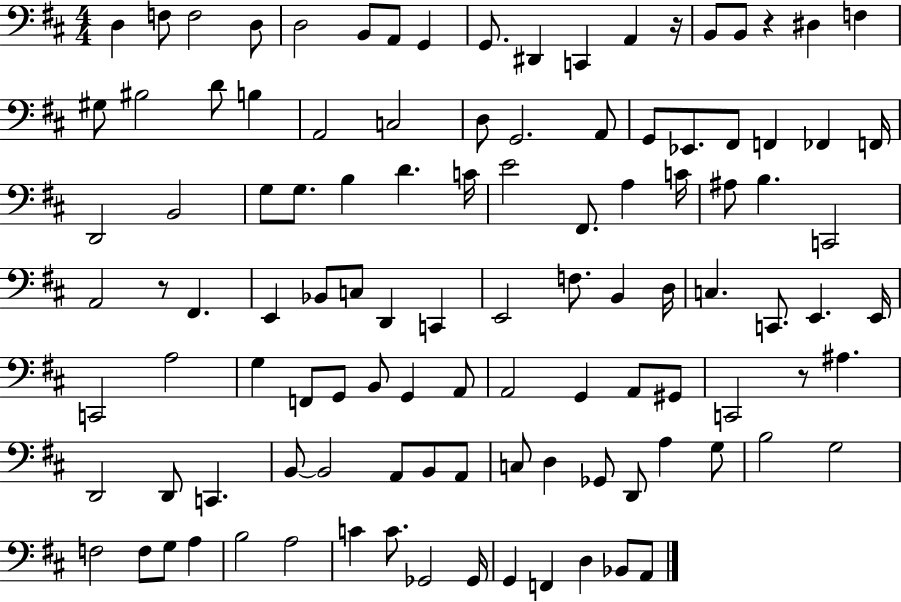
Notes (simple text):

D3/q F3/e F3/h D3/e D3/h B2/e A2/e G2/q G2/e. D#2/q C2/q A2/q R/s B2/e B2/e R/q D#3/q F3/q G#3/e B#3/h D4/e B3/q A2/h C3/h D3/e G2/h. A2/e G2/e Eb2/e. F#2/e F2/q Fb2/q F2/s D2/h B2/h G3/e G3/e. B3/q D4/q. C4/s E4/h F#2/e. A3/q C4/s A#3/e B3/q. C2/h A2/h R/e F#2/q. E2/q Bb2/e C3/e D2/q C2/q E2/h F3/e. B2/q D3/s C3/q. C2/e. E2/q. E2/s C2/h A3/h G3/q F2/e G2/e B2/e G2/q A2/e A2/h G2/q A2/e G#2/e C2/h R/e A#3/q. D2/h D2/e C2/q. B2/e B2/h A2/e B2/e A2/e C3/e D3/q Gb2/e D2/e A3/q G3/e B3/h G3/h F3/h F3/e G3/e A3/q B3/h A3/h C4/q C4/e. Gb2/h Gb2/s G2/q F2/q D3/q Bb2/e A2/e